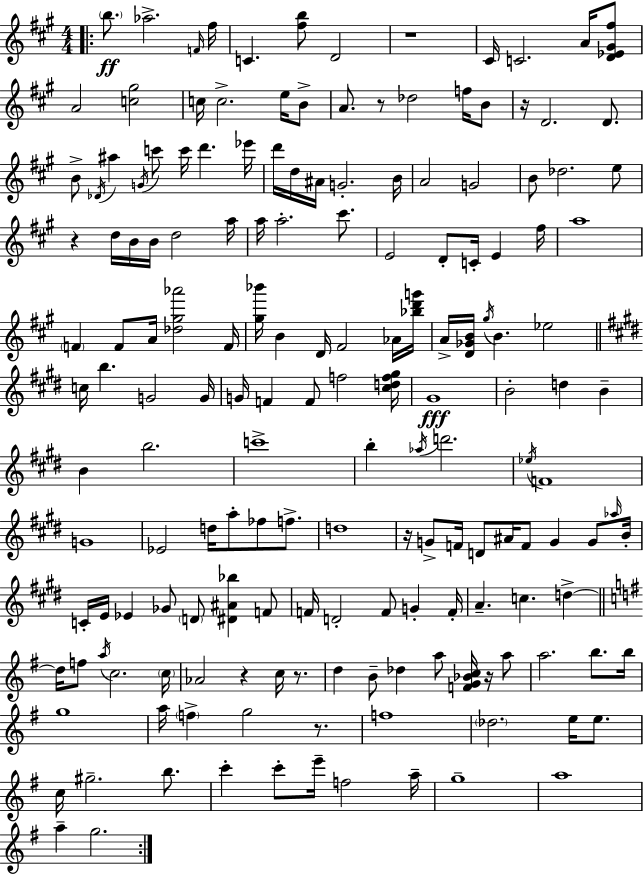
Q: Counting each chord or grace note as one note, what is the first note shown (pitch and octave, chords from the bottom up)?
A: B5